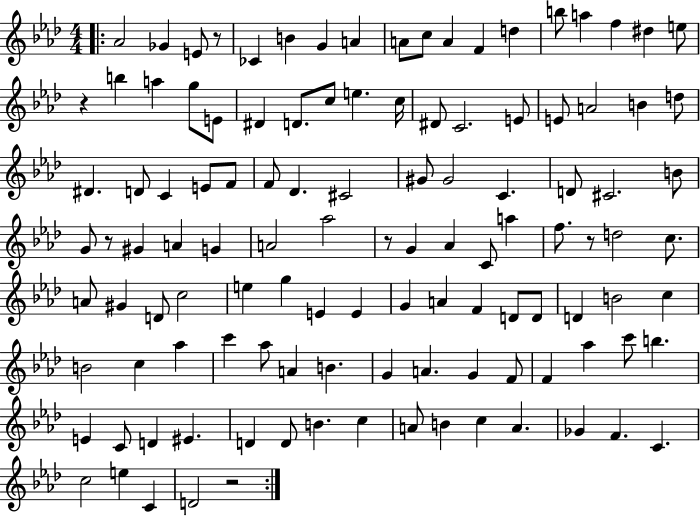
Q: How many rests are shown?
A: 6